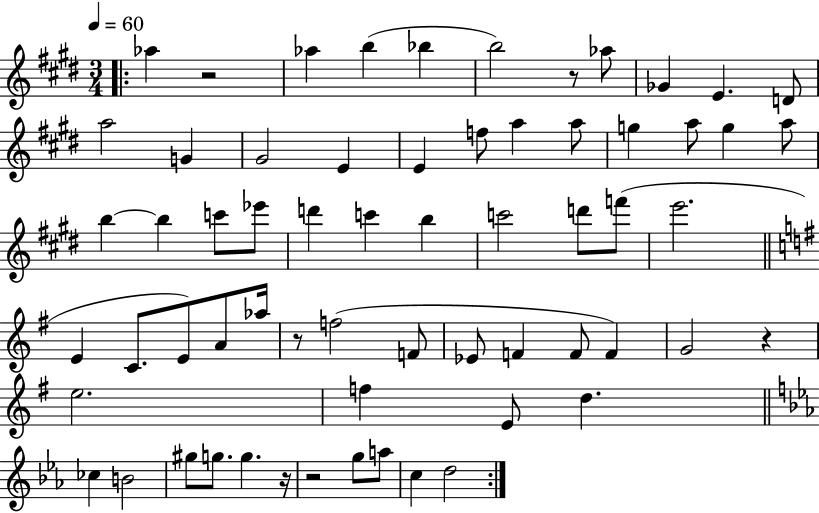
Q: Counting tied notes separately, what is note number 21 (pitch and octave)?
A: A5